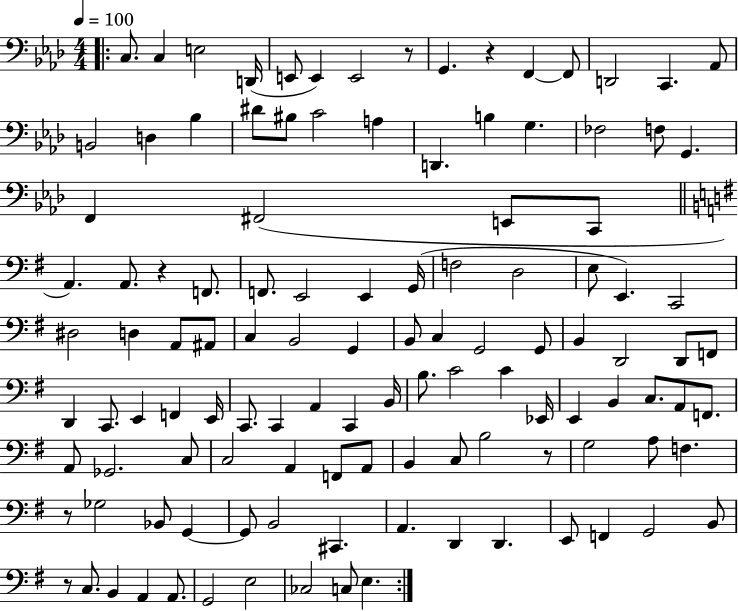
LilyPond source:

{
  \clef bass
  \numericTimeSignature
  \time 4/4
  \key aes \major
  \tempo 4 = 100
  \repeat volta 2 { \bar ".|:" c8. c4 e2 d,16( | e,8 e,4) e,2 r8 | g,4. r4 f,4~ f,8 | d,2 c,4. aes,8 | \break b,2 d4 bes4 | dis'8 bis8 c'2 a4 | d,4. b4 g4. | fes2 f8 g,4. | \break f,4 fis,2( e,8 c,8 | \bar "||" \break \key g \major a,4.) a,8. r4 f,8. | f,8. e,2 e,4 g,16( | f2 d2 | e8 e,4.) c,2 | \break dis2 d4 a,8 ais,8 | c4 b,2 g,4 | b,8 c4 g,2 g,8 | b,4 d,2 d,8 f,8 | \break d,4 c,8. e,4 f,4 e,16 | c,8. c,4 a,4 c,4 b,16 | b8. c'2 c'4 ees,16 | e,4 b,4 c8. a,8 f,8. | \break a,8 ges,2. c8 | c2 a,4 f,8 a,8 | b,4 c8 b2 r8 | g2 a8 f4. | \break r8 ges2 bes,8 g,4~ | g,8 b,2 cis,4. | a,4. d,4 d,4. | e,8 f,4 g,2 b,8 | \break r8 c8. b,4 a,4 a,8. | g,2 e2 | ces2 c8 e4. | }
}